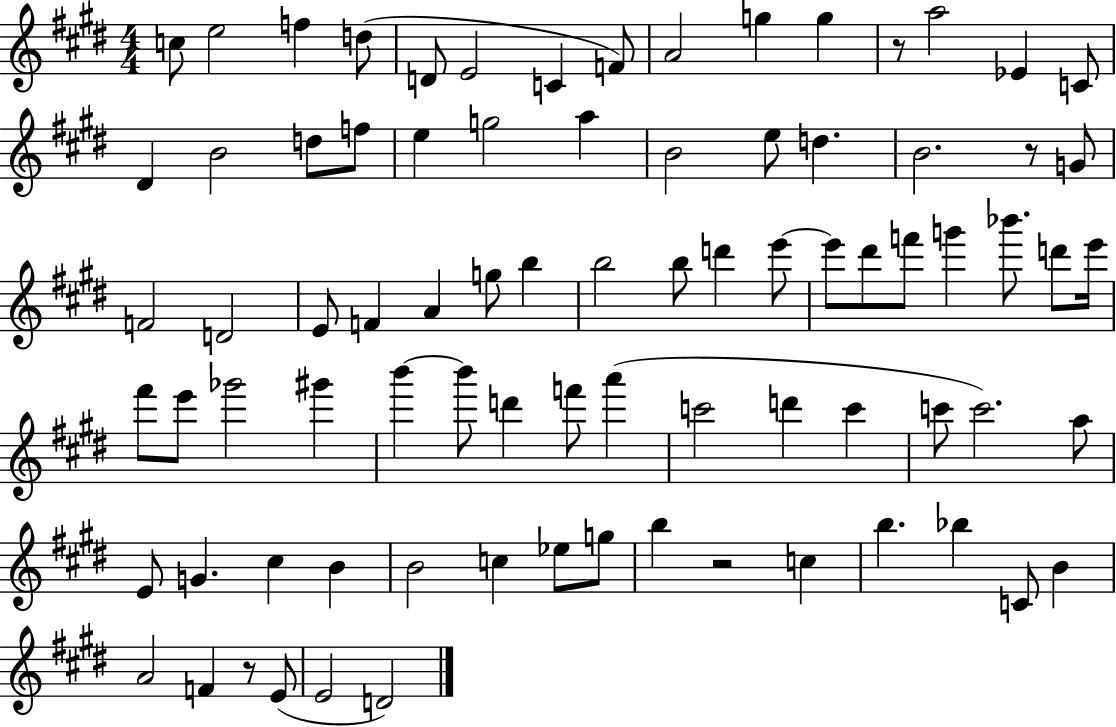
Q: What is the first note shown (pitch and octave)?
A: C5